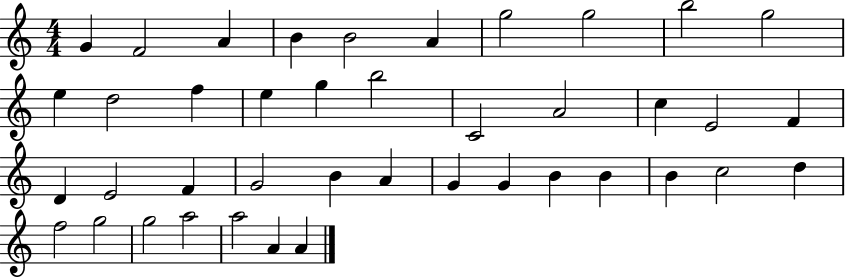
{
  \clef treble
  \numericTimeSignature
  \time 4/4
  \key c \major
  g'4 f'2 a'4 | b'4 b'2 a'4 | g''2 g''2 | b''2 g''2 | \break e''4 d''2 f''4 | e''4 g''4 b''2 | c'2 a'2 | c''4 e'2 f'4 | \break d'4 e'2 f'4 | g'2 b'4 a'4 | g'4 g'4 b'4 b'4 | b'4 c''2 d''4 | \break f''2 g''2 | g''2 a''2 | a''2 a'4 a'4 | \bar "|."
}